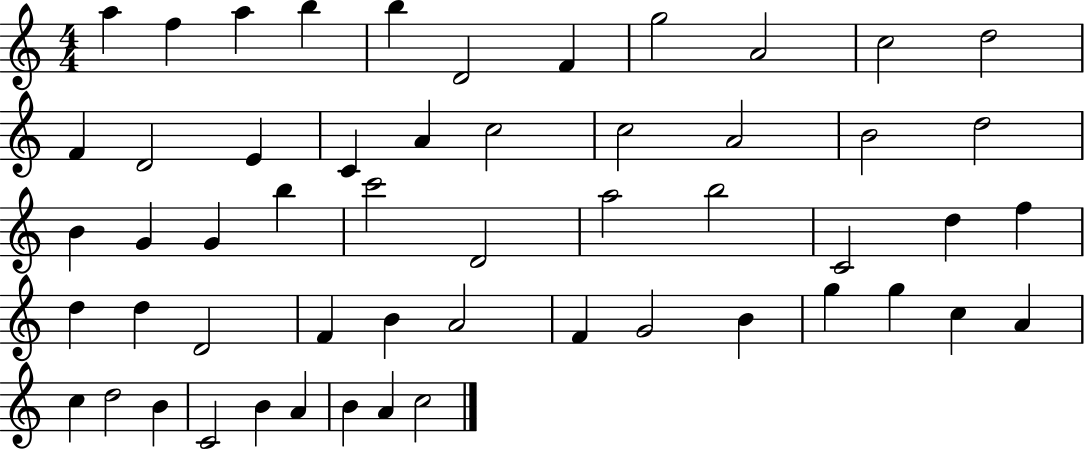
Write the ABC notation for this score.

X:1
T:
M:4/4
L:1/8
K:C
a2 f2 a2 b2 | b2 D4 F2 | g4 A4 | c4 d4 |
F2 D4 E2 | C2 A2 c4 | c4 A4 | B4 d4 |
B2 G2 G2 b2 | c'4 D4 | a4 b4 | C4 d2 f2 |
d2 d2 D4 | F2 B2 A4 | F2 G4 B2 | g2 g2 c2 A2 |
c2 d4 B2 | C4 B2 A2 | B2 A2 c4 |]